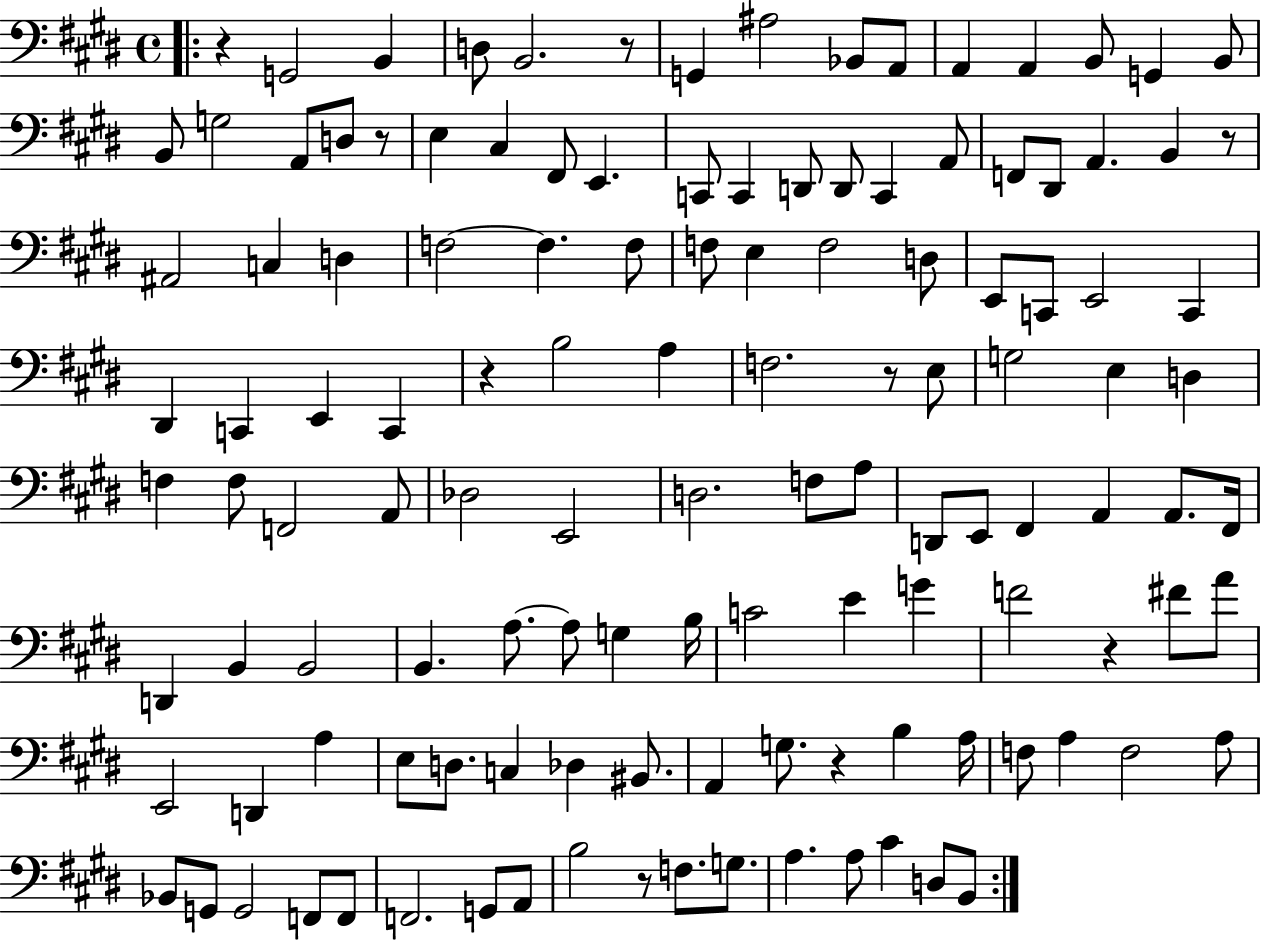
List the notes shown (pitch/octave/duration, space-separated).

R/q G2/h B2/q D3/e B2/h. R/e G2/q A#3/h Bb2/e A2/e A2/q A2/q B2/e G2/q B2/e B2/e G3/h A2/e D3/e R/e E3/q C#3/q F#2/e E2/q. C2/e C2/q D2/e D2/e C2/q A2/e F2/e D#2/e A2/q. B2/q R/e A#2/h C3/q D3/q F3/h F3/q. F3/e F3/e E3/q F3/h D3/e E2/e C2/e E2/h C2/q D#2/q C2/q E2/q C2/q R/q B3/h A3/q F3/h. R/e E3/e G3/h E3/q D3/q F3/q F3/e F2/h A2/e Db3/h E2/h D3/h. F3/e A3/e D2/e E2/e F#2/q A2/q A2/e. F#2/s D2/q B2/q B2/h B2/q. A3/e. A3/e G3/q B3/s C4/h E4/q G4/q F4/h R/q F#4/e A4/e E2/h D2/q A3/q E3/e D3/e. C3/q Db3/q B#2/e. A2/q G3/e. R/q B3/q A3/s F3/e A3/q F3/h A3/e Bb2/e G2/e G2/h F2/e F2/e F2/h. G2/e A2/e B3/h R/e F3/e. G3/e. A3/q. A3/e C#4/q D3/e B2/e